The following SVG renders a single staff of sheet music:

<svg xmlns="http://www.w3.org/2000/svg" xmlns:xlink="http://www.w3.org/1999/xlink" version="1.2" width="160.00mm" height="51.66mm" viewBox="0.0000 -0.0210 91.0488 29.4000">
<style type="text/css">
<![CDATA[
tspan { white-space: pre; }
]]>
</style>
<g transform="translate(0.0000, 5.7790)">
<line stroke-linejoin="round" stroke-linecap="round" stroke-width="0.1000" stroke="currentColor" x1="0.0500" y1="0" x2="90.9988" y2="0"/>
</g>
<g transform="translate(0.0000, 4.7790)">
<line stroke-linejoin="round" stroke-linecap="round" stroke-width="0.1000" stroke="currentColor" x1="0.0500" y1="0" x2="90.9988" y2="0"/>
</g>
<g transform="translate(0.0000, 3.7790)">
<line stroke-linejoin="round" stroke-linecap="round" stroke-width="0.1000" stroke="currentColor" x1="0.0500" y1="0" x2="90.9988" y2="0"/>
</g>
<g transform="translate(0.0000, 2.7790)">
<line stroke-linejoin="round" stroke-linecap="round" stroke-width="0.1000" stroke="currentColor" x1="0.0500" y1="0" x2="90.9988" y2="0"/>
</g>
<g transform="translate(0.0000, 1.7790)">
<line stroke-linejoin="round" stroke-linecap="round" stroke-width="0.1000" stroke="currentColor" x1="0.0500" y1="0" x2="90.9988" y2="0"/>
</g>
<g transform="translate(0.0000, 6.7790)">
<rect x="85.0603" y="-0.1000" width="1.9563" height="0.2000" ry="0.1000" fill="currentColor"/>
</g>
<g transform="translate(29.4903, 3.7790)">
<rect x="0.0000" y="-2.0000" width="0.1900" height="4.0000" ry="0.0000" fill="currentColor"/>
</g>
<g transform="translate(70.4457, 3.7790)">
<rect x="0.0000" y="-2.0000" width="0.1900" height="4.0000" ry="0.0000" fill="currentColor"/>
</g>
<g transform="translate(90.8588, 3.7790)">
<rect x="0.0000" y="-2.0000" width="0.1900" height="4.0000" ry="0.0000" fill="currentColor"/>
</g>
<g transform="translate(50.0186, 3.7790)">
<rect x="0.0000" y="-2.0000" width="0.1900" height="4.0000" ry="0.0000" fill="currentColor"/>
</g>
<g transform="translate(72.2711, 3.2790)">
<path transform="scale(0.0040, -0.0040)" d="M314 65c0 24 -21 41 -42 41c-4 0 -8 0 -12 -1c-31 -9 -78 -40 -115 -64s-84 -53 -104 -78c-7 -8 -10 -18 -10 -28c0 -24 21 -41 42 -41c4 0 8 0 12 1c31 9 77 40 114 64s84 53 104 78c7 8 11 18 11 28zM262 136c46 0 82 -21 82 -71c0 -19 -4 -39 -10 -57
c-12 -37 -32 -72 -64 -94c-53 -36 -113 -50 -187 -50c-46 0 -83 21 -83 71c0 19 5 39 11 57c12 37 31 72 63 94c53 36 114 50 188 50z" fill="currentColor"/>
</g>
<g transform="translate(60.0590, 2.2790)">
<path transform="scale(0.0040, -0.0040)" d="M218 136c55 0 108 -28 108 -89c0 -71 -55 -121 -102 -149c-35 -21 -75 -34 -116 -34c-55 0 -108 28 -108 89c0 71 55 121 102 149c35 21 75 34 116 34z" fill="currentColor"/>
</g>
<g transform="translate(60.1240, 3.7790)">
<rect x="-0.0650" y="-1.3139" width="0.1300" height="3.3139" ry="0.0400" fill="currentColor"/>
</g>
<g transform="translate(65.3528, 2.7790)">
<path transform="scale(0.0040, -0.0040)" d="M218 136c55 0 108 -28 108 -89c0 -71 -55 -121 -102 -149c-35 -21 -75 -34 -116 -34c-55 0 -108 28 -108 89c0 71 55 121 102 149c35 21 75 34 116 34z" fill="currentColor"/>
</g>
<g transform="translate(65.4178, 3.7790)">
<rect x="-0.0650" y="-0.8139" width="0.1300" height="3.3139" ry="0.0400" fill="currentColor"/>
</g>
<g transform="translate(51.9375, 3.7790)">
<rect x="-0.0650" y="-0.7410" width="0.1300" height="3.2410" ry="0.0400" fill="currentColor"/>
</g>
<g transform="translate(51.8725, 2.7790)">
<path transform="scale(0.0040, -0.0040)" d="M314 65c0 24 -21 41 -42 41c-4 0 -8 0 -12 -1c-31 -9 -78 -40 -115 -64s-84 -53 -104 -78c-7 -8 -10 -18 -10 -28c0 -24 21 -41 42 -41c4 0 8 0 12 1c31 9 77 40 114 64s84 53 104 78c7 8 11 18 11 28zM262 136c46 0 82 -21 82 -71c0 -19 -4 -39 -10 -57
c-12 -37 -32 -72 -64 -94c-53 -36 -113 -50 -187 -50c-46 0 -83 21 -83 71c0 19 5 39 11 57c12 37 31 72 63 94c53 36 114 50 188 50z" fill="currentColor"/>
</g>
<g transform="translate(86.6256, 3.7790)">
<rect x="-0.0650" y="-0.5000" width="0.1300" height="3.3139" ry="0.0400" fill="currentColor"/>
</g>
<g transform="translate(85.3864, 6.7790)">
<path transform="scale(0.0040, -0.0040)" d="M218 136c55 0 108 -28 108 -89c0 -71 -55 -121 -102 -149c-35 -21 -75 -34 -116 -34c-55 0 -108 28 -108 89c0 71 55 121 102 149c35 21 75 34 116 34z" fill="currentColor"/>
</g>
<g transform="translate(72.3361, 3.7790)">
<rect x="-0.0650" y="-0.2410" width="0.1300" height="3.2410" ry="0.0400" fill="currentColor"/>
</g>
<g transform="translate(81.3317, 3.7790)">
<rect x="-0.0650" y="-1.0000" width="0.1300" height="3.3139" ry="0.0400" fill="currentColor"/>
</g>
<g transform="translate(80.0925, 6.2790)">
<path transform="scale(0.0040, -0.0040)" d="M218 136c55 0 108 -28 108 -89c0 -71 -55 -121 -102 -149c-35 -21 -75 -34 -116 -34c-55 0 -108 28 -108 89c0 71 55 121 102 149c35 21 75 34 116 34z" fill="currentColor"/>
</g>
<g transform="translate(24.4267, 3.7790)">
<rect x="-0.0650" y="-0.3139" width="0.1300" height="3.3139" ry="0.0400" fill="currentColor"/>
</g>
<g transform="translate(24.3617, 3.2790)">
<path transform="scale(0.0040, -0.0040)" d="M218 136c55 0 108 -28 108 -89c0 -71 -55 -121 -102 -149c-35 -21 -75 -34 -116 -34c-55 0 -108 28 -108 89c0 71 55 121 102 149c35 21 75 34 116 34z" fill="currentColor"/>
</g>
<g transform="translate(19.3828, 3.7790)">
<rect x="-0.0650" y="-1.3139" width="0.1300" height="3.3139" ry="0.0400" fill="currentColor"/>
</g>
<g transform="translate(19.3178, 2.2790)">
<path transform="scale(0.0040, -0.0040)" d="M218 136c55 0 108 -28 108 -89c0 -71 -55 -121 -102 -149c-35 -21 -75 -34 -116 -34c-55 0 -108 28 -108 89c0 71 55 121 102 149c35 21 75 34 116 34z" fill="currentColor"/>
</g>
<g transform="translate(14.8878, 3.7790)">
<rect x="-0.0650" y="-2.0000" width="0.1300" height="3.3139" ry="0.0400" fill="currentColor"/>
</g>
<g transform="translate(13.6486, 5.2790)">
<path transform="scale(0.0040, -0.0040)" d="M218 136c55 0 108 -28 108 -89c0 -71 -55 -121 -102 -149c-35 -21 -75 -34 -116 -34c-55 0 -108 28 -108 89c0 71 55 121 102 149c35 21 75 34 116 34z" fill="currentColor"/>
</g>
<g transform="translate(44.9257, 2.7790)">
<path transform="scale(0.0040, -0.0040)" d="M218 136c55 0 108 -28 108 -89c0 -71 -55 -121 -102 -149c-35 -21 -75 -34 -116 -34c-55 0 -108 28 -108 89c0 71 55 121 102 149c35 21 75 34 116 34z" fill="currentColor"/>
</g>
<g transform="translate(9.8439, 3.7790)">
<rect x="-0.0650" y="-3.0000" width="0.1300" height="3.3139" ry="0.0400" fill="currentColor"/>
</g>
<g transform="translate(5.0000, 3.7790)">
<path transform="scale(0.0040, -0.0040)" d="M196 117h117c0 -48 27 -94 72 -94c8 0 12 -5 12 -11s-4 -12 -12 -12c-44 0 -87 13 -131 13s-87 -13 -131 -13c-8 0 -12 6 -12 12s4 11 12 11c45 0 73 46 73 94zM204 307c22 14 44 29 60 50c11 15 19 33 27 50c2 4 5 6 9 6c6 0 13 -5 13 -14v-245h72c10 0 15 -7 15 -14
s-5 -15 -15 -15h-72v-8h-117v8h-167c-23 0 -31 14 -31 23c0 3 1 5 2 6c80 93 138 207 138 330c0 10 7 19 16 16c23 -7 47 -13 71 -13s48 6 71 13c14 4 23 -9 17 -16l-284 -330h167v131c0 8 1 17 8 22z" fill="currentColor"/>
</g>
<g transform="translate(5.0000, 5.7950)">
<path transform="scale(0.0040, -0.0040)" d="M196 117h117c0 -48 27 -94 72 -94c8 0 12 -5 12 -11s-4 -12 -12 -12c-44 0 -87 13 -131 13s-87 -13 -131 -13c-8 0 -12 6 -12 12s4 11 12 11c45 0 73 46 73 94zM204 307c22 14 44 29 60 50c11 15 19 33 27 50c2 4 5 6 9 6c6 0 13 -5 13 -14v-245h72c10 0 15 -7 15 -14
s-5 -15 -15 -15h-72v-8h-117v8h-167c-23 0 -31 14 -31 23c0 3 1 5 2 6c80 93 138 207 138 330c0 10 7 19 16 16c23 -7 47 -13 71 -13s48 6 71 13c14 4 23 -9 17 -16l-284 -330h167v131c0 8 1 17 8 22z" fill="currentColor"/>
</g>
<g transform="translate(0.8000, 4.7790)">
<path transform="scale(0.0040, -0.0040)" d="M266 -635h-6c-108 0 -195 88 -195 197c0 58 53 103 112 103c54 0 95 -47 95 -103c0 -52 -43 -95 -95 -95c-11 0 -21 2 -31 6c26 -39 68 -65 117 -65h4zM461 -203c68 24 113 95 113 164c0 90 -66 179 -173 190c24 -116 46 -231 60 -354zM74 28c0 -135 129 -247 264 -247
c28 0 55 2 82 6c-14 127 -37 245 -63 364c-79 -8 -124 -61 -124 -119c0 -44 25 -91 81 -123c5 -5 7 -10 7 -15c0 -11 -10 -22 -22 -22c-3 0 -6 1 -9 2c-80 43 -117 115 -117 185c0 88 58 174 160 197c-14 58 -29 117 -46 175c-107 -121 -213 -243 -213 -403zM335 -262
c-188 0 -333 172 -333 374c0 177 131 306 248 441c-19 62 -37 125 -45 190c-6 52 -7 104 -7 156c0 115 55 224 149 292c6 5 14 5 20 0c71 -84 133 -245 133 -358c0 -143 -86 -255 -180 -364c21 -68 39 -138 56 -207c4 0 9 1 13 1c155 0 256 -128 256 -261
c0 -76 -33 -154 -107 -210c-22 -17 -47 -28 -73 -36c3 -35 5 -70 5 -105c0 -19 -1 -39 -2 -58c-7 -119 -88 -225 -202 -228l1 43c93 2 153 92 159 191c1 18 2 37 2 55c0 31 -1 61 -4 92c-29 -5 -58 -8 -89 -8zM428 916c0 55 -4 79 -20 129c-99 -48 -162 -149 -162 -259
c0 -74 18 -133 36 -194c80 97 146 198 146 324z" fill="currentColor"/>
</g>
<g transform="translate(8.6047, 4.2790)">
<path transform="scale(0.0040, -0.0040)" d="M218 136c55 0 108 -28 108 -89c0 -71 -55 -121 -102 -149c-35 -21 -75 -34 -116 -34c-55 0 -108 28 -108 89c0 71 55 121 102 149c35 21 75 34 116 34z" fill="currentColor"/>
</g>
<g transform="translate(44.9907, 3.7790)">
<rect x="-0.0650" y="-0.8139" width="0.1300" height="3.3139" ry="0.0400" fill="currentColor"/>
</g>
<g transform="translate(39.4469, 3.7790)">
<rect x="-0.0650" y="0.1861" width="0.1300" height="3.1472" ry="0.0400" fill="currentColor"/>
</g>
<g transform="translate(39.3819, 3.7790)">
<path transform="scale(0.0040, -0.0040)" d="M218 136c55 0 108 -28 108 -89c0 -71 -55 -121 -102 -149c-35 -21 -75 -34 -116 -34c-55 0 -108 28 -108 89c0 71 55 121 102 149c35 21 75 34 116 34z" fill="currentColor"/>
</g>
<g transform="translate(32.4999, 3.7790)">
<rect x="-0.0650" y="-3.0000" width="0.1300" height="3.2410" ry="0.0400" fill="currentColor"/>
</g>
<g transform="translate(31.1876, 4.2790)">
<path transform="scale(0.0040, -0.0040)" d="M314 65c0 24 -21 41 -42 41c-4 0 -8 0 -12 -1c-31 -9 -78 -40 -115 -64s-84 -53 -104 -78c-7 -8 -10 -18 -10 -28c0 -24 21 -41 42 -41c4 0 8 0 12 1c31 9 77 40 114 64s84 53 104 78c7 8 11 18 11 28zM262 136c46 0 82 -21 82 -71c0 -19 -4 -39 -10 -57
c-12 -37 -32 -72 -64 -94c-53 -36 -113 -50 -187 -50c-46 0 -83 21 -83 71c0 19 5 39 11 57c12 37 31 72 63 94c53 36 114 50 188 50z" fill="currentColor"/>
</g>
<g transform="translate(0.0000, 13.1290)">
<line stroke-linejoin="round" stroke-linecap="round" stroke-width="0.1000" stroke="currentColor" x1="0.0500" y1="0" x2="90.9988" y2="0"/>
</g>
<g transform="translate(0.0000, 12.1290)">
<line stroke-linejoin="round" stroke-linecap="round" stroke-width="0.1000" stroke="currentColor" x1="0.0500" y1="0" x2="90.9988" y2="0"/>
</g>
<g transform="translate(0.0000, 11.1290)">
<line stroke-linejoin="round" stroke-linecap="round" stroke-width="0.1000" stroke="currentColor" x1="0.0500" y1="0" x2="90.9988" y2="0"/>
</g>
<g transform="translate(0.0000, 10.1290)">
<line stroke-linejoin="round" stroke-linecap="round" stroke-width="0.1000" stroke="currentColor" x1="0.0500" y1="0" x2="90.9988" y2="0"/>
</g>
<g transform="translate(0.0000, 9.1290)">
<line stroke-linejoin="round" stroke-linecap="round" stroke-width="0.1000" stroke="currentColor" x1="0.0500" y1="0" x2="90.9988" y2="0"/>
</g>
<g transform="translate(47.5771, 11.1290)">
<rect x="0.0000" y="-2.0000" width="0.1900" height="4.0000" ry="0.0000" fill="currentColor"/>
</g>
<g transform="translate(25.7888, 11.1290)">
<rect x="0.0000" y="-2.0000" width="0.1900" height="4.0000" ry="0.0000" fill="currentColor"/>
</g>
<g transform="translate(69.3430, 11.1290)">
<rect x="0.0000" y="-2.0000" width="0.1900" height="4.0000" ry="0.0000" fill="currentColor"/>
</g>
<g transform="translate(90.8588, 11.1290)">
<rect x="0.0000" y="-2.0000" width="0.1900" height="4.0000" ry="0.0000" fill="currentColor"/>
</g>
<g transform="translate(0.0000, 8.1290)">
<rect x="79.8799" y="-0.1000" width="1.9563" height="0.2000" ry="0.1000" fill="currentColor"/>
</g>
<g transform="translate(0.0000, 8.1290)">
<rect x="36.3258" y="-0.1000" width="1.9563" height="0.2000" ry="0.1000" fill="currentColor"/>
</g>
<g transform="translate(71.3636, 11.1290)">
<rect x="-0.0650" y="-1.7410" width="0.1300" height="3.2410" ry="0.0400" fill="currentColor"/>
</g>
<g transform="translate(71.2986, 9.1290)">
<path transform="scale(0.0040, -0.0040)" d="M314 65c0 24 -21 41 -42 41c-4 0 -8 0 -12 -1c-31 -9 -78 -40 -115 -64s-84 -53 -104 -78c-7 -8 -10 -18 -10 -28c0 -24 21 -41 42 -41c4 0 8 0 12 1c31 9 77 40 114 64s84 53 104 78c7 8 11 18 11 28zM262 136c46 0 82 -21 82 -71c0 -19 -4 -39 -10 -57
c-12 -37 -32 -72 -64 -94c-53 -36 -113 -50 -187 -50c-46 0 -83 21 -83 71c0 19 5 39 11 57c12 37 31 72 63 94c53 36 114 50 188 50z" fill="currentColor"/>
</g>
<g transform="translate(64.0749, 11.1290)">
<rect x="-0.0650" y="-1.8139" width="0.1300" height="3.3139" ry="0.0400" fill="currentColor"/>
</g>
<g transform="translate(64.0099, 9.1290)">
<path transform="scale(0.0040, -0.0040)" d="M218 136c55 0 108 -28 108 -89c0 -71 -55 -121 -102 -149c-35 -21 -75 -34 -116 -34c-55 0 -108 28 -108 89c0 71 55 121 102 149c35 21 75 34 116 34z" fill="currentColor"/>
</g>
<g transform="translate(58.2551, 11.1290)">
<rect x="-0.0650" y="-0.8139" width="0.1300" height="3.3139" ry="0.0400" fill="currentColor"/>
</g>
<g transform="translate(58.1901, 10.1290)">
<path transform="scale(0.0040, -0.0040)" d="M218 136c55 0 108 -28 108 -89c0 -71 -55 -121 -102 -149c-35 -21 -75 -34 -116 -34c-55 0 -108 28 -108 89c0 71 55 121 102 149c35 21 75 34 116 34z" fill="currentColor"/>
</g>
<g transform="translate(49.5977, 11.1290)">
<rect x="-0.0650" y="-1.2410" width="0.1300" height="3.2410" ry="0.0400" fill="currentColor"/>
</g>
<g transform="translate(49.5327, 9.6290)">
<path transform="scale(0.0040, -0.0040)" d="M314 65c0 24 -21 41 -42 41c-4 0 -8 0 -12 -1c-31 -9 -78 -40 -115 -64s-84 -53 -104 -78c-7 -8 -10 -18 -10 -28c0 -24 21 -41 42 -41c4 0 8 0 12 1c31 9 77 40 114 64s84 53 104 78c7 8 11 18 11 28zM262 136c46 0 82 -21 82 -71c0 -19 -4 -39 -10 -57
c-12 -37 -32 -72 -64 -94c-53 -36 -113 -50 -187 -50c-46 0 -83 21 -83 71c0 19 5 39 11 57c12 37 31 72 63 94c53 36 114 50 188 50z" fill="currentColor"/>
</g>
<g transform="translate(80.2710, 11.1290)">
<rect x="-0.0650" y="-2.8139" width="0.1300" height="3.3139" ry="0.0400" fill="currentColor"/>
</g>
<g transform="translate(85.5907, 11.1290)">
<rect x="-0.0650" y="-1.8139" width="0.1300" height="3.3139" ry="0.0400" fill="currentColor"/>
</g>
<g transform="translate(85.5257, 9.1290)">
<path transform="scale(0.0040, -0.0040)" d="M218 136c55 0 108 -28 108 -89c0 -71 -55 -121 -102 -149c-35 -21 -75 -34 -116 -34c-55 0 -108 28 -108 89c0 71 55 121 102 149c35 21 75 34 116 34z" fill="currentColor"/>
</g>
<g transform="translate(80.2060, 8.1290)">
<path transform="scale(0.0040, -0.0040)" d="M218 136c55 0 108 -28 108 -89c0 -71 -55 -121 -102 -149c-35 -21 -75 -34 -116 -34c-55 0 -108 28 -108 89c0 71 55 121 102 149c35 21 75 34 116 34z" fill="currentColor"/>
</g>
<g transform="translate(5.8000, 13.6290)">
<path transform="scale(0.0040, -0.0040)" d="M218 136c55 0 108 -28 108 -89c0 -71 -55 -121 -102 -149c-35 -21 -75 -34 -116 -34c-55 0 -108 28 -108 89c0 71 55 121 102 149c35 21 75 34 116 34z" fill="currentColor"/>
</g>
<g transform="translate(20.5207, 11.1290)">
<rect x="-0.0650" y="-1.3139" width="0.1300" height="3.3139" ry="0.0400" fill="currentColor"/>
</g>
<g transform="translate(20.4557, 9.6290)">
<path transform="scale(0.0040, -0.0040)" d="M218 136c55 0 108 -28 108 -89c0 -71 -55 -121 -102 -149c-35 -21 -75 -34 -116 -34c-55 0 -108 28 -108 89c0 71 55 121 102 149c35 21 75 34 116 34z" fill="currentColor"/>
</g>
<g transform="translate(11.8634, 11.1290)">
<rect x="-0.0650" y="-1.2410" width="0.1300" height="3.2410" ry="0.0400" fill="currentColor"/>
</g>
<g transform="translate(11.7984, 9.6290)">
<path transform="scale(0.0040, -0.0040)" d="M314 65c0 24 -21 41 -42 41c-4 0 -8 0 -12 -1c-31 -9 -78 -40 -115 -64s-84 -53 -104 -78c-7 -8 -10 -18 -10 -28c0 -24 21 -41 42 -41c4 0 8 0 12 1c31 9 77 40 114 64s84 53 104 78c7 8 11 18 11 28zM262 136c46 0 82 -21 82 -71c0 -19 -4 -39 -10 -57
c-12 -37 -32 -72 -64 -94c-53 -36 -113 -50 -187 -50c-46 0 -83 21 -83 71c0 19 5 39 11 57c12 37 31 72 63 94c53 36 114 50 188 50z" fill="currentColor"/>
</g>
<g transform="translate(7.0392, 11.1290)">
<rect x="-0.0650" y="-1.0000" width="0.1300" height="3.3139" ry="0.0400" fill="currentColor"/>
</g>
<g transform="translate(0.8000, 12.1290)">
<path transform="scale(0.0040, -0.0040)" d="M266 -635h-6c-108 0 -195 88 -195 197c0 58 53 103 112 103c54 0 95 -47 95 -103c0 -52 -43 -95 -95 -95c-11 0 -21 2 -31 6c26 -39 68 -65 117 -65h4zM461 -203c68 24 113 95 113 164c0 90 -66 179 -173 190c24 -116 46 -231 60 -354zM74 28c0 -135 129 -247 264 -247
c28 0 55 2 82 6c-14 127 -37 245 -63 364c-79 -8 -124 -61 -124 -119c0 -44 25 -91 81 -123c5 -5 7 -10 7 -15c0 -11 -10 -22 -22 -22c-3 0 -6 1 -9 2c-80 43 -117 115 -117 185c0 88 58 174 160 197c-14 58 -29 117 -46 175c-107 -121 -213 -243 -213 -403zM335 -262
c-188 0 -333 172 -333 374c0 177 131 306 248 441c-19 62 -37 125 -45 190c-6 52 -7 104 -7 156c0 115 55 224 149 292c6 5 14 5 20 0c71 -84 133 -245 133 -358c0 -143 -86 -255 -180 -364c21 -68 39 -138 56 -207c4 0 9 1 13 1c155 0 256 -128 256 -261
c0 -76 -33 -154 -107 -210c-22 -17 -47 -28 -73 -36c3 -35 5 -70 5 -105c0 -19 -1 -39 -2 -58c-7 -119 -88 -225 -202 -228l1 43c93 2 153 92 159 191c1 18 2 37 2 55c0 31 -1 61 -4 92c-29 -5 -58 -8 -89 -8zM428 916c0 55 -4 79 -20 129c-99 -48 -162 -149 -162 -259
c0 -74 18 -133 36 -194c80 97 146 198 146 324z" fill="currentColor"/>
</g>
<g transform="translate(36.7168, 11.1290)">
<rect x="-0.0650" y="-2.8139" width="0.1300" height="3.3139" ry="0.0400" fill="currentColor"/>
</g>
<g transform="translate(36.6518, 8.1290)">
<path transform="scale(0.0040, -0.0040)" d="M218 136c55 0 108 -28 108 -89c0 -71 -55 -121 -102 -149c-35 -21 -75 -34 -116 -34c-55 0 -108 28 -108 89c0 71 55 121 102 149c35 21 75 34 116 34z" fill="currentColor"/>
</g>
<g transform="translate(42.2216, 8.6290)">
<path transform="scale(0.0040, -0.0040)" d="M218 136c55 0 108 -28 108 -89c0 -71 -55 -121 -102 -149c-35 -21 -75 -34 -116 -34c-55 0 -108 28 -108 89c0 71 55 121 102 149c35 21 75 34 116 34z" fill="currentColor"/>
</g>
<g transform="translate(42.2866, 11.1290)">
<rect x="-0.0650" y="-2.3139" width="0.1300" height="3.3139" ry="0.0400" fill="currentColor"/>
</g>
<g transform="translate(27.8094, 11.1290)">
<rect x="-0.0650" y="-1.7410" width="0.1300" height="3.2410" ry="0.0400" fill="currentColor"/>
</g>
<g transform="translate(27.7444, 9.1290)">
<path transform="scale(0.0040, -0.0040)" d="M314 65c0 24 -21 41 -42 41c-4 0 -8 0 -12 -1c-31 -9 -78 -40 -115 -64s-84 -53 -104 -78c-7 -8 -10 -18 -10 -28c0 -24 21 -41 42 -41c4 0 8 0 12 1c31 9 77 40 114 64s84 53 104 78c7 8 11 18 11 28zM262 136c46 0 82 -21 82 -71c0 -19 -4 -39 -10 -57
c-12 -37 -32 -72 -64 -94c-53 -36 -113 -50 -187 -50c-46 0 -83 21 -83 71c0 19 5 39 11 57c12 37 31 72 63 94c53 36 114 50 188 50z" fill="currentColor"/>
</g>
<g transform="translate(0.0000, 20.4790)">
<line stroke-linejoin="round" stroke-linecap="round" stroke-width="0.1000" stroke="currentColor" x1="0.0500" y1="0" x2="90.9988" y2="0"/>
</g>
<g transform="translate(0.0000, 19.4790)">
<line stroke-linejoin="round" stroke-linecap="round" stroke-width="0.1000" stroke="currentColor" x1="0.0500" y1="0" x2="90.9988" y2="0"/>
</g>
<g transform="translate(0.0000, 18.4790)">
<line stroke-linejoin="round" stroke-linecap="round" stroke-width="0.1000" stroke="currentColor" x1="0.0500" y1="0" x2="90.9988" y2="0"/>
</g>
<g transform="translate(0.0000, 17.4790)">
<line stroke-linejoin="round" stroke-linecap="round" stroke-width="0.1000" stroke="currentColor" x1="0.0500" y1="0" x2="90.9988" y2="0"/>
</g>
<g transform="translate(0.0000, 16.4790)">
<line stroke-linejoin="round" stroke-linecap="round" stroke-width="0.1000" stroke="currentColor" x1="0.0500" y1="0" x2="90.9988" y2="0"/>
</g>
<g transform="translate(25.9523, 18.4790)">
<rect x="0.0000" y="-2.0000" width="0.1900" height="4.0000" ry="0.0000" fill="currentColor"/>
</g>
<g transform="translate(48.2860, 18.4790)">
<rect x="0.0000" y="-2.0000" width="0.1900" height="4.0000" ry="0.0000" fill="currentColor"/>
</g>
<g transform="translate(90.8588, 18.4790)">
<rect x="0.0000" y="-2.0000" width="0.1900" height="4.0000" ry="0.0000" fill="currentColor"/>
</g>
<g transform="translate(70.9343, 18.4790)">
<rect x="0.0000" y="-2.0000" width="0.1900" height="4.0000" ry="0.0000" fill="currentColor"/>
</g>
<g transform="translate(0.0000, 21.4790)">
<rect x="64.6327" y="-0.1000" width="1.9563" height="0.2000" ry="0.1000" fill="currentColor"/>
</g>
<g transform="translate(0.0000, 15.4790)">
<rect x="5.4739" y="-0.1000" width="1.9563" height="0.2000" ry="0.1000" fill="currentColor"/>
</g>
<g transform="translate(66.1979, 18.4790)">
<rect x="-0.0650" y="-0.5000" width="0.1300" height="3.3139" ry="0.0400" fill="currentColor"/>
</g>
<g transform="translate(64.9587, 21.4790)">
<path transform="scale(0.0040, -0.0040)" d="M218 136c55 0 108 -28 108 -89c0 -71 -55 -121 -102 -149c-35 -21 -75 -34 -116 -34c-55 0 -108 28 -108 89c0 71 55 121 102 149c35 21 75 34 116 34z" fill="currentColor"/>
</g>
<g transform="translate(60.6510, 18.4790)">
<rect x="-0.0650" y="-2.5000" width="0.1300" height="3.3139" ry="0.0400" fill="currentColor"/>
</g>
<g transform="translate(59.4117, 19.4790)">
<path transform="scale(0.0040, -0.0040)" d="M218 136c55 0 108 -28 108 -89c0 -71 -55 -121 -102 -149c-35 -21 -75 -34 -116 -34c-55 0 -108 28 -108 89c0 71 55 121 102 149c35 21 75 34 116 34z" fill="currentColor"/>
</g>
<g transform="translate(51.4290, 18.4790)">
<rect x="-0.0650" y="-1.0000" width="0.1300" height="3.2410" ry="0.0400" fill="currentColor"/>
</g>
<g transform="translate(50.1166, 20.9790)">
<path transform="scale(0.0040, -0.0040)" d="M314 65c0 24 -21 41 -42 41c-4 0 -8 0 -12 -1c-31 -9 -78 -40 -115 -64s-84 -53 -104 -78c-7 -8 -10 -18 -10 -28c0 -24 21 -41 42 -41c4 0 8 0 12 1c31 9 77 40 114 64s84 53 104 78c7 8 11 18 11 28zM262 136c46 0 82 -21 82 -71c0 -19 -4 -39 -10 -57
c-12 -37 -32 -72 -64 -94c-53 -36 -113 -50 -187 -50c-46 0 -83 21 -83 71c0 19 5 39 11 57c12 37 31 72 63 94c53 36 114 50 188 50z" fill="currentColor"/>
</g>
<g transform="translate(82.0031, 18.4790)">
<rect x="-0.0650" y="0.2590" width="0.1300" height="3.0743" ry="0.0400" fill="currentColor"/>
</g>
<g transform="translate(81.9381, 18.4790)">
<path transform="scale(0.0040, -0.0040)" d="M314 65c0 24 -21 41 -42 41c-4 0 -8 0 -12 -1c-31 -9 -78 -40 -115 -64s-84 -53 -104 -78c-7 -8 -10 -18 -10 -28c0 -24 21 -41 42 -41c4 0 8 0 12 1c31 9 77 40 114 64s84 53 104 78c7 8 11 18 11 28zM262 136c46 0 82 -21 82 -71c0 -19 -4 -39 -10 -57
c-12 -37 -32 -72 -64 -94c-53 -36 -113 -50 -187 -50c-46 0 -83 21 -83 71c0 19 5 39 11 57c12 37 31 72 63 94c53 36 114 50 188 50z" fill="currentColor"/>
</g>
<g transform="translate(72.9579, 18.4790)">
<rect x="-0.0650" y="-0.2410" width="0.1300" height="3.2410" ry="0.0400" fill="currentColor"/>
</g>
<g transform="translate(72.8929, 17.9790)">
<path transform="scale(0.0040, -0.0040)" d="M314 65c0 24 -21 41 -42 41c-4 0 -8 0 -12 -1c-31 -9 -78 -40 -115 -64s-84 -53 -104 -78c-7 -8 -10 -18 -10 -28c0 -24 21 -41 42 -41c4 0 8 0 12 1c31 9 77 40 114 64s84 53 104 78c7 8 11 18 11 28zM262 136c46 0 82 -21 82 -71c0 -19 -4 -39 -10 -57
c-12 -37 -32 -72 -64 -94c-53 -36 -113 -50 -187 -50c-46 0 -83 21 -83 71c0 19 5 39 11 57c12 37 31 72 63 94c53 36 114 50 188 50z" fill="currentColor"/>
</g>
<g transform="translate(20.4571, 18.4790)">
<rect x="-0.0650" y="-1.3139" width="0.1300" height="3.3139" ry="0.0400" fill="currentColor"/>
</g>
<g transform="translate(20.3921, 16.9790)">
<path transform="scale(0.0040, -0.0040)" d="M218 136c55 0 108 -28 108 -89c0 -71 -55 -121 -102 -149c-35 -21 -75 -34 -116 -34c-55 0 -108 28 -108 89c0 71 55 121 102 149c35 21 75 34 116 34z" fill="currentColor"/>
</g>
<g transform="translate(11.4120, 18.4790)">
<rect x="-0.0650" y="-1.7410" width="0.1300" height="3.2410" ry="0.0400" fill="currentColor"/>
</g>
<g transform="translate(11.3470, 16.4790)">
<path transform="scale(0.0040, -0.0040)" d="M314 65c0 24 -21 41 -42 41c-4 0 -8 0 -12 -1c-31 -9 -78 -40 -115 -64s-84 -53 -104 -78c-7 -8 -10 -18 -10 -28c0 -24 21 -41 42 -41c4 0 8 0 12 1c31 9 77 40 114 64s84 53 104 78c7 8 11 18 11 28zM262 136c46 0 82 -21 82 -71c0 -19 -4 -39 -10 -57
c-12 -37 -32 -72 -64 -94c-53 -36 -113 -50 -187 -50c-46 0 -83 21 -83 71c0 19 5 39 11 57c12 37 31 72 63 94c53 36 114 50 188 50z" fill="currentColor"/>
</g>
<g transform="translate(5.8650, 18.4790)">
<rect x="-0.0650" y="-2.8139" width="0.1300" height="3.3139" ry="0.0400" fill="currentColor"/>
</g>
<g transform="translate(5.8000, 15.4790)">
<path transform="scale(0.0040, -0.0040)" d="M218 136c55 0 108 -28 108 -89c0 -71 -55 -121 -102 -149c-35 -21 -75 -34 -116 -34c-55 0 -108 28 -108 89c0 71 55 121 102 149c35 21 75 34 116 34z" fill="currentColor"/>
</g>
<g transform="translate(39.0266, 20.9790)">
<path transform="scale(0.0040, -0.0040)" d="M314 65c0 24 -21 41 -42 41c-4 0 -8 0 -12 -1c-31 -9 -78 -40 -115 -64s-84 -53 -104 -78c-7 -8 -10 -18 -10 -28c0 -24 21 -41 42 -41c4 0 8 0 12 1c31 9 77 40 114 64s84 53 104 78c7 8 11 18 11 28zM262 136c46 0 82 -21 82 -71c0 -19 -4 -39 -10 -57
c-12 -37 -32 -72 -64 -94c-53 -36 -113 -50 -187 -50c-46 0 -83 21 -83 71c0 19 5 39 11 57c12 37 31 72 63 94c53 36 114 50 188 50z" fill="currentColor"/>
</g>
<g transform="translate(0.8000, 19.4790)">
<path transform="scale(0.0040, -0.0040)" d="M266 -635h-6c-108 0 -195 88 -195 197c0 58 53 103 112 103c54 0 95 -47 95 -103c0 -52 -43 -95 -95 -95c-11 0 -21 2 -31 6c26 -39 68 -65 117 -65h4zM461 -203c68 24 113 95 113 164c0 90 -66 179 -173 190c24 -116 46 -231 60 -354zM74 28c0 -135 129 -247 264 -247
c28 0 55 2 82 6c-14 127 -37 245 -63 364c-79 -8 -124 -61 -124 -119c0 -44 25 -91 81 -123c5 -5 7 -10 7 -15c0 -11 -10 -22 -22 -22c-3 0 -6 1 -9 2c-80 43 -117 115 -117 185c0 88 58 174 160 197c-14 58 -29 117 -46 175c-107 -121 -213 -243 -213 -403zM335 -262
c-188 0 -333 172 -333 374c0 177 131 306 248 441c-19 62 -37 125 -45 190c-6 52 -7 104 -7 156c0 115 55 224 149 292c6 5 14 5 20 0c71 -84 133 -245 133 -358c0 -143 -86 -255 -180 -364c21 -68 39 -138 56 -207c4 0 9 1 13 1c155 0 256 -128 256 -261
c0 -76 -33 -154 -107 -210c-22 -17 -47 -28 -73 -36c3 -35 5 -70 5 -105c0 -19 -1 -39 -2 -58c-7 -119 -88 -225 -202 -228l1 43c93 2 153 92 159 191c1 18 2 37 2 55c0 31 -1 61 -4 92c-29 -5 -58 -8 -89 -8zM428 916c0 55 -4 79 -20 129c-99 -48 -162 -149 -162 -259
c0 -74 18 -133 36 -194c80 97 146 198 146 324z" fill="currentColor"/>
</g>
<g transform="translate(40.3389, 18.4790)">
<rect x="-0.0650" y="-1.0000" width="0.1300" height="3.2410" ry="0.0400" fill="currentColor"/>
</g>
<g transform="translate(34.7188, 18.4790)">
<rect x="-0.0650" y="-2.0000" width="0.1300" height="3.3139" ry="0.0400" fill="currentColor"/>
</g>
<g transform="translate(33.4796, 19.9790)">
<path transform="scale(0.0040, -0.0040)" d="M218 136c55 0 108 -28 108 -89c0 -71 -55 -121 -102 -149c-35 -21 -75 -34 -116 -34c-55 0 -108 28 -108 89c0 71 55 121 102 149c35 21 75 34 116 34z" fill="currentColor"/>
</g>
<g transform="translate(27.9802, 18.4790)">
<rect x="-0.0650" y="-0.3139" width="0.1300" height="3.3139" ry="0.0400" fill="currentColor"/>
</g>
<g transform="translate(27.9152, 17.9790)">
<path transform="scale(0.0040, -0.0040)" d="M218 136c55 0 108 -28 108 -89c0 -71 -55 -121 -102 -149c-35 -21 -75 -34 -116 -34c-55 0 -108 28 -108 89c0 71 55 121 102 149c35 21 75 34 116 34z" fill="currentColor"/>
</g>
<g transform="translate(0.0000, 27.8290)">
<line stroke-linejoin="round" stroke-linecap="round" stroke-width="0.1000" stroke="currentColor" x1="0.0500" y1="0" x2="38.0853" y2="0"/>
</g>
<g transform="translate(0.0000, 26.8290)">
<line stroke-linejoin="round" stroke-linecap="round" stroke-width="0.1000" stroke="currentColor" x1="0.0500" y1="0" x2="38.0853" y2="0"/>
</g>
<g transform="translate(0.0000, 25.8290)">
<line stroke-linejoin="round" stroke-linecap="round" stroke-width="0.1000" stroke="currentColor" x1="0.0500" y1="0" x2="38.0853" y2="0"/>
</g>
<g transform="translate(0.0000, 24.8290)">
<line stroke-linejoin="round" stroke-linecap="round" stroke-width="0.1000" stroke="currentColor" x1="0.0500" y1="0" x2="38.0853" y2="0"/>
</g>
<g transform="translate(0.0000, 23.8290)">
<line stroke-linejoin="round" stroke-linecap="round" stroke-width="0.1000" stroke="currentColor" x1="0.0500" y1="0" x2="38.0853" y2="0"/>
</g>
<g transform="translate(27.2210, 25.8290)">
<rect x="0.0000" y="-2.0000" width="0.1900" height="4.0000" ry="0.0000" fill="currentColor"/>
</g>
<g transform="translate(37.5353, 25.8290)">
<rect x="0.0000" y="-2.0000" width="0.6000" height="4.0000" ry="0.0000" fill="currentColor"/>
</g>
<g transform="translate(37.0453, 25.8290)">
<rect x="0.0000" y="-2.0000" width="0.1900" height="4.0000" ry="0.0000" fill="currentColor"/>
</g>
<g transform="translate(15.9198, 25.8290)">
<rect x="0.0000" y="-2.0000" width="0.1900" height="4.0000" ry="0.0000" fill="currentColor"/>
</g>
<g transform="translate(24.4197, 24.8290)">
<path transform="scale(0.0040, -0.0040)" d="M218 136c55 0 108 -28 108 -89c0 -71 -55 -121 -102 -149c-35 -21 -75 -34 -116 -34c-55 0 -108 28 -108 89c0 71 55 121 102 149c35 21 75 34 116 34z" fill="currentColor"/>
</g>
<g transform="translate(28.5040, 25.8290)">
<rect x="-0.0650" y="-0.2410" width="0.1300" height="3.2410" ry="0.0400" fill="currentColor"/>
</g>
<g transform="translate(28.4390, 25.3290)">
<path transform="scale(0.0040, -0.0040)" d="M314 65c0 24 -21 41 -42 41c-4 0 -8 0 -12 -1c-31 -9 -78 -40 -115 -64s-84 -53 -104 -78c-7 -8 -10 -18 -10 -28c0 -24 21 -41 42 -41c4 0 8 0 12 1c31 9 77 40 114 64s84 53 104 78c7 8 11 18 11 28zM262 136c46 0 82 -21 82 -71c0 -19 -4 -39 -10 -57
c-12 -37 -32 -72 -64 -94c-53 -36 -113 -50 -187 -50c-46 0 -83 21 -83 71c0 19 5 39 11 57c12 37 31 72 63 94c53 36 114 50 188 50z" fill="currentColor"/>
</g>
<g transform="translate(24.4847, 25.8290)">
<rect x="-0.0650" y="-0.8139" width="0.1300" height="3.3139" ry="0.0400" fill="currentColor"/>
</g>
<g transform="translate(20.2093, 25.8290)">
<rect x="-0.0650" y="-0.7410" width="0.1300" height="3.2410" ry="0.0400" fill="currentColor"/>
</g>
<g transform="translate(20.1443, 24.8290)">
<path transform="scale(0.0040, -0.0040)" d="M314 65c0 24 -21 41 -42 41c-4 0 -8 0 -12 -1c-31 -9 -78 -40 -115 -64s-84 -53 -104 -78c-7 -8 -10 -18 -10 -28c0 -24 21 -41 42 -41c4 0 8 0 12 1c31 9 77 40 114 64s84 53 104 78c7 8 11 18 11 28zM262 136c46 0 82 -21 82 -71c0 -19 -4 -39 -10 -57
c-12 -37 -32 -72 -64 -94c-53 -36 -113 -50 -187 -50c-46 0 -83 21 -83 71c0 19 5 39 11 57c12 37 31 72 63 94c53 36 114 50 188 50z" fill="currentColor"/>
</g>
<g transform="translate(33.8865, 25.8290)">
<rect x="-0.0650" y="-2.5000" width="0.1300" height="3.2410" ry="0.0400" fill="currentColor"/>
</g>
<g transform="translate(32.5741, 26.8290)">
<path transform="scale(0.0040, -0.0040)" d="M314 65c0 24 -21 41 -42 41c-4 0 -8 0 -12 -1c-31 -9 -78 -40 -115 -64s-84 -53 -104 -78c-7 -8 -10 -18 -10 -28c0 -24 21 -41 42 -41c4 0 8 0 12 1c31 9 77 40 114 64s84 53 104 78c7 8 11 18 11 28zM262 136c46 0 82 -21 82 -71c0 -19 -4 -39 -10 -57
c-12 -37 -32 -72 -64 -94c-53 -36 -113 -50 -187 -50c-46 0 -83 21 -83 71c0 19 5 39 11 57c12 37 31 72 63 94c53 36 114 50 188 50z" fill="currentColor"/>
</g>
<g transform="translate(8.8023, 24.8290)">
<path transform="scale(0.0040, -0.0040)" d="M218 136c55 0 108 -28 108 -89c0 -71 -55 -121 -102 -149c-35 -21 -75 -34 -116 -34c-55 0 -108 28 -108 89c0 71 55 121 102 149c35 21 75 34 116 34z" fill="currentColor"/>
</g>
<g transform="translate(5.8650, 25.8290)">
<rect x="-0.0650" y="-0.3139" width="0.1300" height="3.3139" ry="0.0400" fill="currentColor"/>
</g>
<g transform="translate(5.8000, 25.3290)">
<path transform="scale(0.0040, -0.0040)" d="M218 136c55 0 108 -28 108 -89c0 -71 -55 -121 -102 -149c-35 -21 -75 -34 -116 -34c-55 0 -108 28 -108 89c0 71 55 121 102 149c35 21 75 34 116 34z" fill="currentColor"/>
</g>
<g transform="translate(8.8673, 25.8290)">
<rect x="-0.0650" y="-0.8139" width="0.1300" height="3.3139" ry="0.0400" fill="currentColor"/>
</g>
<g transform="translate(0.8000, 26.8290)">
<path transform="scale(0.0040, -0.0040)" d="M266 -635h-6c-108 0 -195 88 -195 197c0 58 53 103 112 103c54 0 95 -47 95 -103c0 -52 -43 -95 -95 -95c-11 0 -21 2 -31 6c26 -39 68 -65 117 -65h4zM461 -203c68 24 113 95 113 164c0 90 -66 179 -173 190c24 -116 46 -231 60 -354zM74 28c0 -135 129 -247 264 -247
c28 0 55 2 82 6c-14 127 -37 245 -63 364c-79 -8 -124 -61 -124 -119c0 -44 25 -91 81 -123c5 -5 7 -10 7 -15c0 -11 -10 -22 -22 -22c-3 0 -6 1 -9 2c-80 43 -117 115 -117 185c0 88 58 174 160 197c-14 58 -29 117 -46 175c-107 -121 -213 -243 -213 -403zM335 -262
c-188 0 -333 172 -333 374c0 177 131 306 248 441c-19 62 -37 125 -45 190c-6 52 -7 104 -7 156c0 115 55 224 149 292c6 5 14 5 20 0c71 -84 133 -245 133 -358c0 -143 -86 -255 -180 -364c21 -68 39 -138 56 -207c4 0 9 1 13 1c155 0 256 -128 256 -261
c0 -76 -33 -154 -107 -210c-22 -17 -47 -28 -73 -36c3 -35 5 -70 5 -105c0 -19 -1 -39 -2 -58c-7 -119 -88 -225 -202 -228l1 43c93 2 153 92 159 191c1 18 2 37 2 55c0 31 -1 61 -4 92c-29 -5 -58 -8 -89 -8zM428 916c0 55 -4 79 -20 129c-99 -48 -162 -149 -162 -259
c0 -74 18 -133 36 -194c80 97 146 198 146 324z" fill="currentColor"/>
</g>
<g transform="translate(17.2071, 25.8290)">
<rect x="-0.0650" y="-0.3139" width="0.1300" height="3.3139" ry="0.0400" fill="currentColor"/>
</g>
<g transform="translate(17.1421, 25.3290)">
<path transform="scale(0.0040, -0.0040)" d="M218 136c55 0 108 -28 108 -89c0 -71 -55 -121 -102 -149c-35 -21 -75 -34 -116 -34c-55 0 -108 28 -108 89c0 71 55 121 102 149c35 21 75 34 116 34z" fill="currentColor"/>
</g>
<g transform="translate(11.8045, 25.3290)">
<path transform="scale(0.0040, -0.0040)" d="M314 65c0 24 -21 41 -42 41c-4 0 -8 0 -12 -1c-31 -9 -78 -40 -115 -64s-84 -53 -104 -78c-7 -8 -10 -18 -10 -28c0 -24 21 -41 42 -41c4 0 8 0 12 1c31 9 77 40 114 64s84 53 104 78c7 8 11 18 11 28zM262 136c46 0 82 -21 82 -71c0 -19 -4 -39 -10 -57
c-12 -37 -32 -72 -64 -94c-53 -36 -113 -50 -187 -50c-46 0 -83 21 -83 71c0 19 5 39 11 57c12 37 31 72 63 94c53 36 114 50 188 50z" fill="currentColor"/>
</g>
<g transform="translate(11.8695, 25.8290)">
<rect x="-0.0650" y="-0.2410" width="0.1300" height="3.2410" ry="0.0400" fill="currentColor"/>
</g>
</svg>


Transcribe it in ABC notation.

X:1
T:
M:4/4
L:1/8
K:C
A2 F2 e2 c2 | A4 B2 d2 | d4 e2 d2 | c4 D2 C2 |
D2 e4 e2 | f4 a2 g2 | e4 d2 f2 | f4 a2 f2 |
a2 f4 e2 | c2 F2 D4 | D4 G2 C2 | c4 B4 |
c2 d2 c4 | c2 d4 d2 | c4 G4 |]